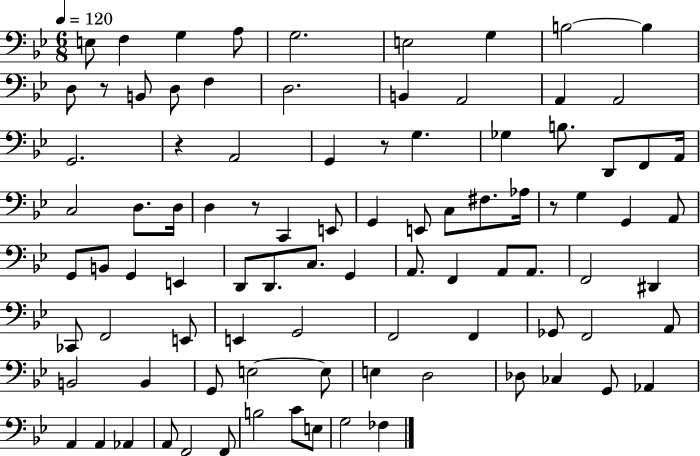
E3/e F3/q G3/q A3/e G3/h. E3/h G3/q B3/h B3/q D3/e R/e B2/e D3/e F3/q D3/h. B2/q A2/h A2/q A2/h G2/h. R/q A2/h G2/q R/e G3/q. Gb3/q B3/e. D2/e F2/e A2/s C3/h D3/e. D3/s D3/q R/e C2/q E2/e G2/q E2/e C3/e F#3/e. Ab3/s R/e G3/q G2/q A2/e G2/e B2/e G2/q E2/q D2/e D2/e. C3/e. G2/q A2/e. F2/q A2/e A2/e. F2/h D#2/q Cb2/e F2/h E2/e E2/q G2/h F2/h F2/q Gb2/e F2/h A2/e B2/h B2/q G2/e E3/h E3/e E3/q D3/h Db3/e Cb3/q G2/e Ab2/q A2/q A2/q Ab2/q A2/e F2/h F2/e B3/h C4/e E3/e G3/h Fb3/q